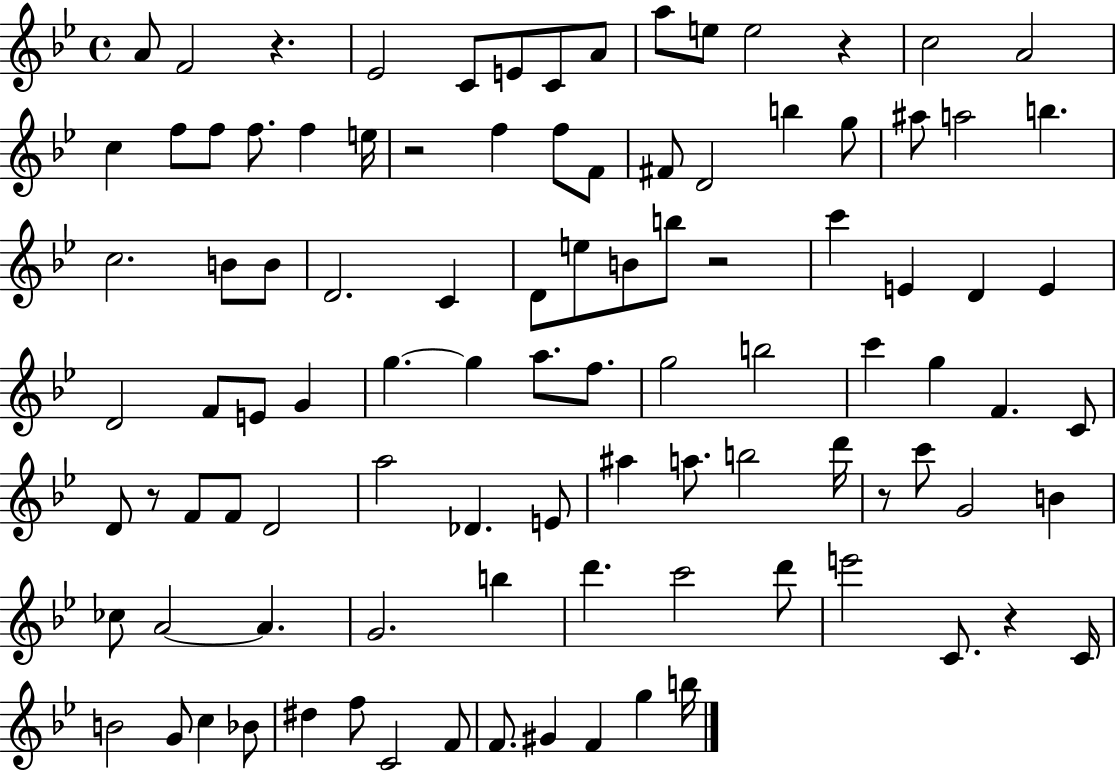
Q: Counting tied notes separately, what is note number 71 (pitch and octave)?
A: A4